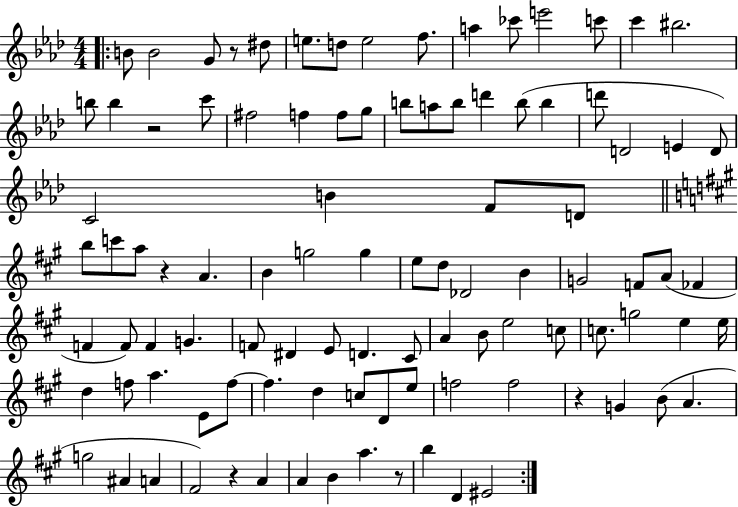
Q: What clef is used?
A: treble